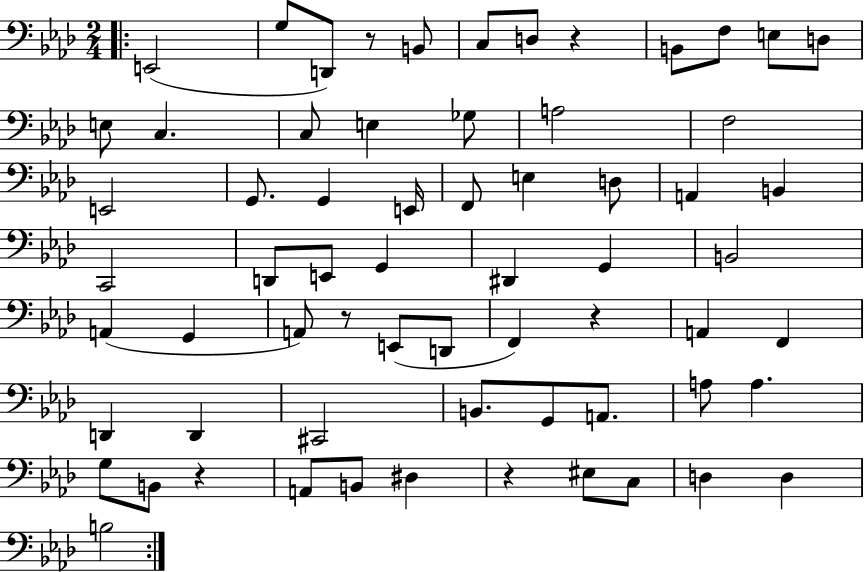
E2/h G3/e D2/e R/e B2/e C3/e D3/e R/q B2/e F3/e E3/e D3/e E3/e C3/q. C3/e E3/q Gb3/e A3/h F3/h E2/h G2/e. G2/q E2/s F2/e E3/q D3/e A2/q B2/q C2/h D2/e E2/e G2/q D#2/q G2/q B2/h A2/q G2/q A2/e R/e E2/e D2/e F2/q R/q A2/q F2/q D2/q D2/q C#2/h B2/e. G2/e A2/e. A3/e A3/q. G3/e B2/e R/q A2/e B2/e D#3/q R/q E#3/e C3/e D3/q D3/q B3/h